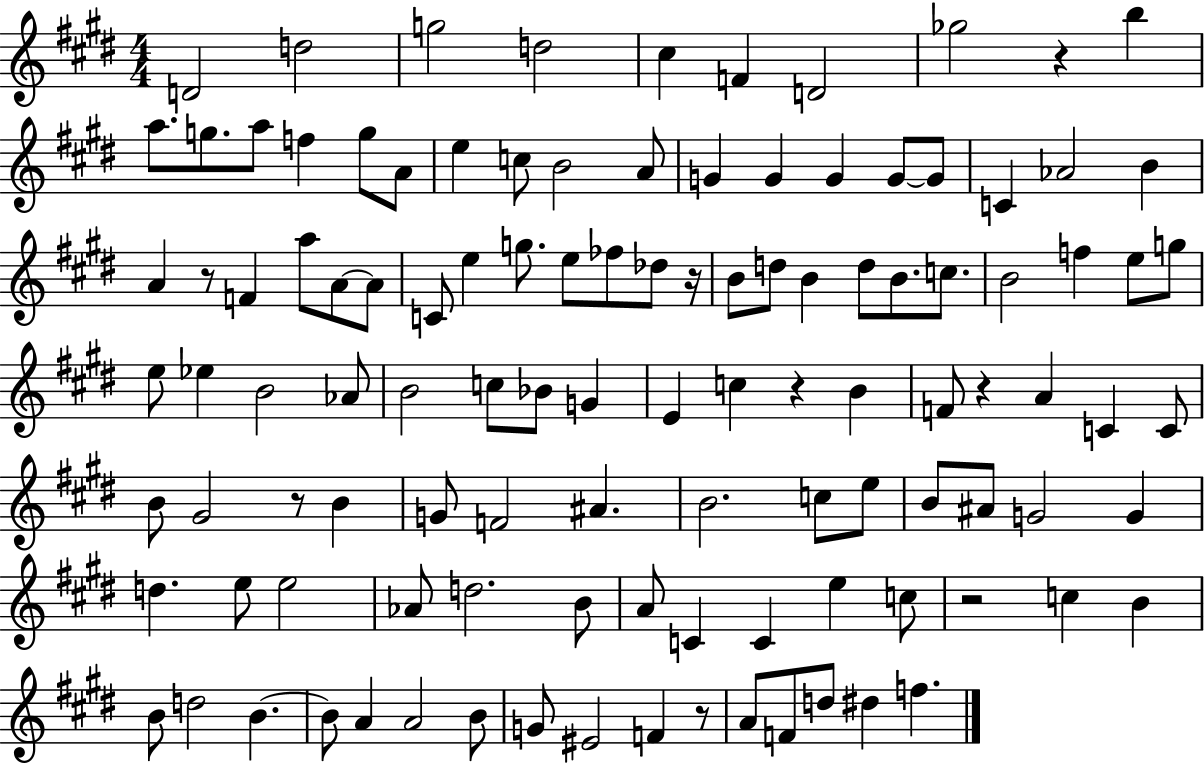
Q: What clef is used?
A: treble